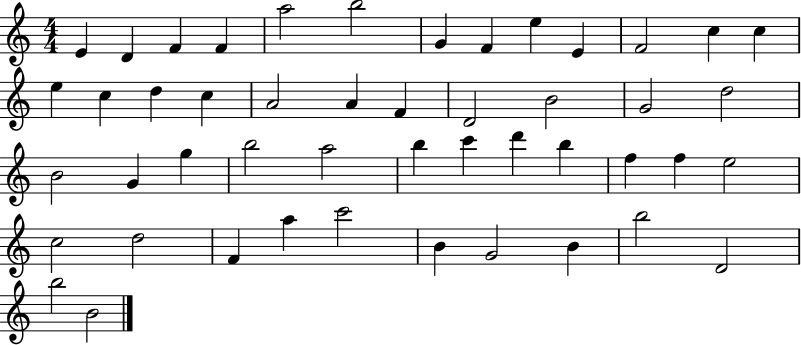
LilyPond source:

{
  \clef treble
  \numericTimeSignature
  \time 4/4
  \key c \major
  e'4 d'4 f'4 f'4 | a''2 b''2 | g'4 f'4 e''4 e'4 | f'2 c''4 c''4 | \break e''4 c''4 d''4 c''4 | a'2 a'4 f'4 | d'2 b'2 | g'2 d''2 | \break b'2 g'4 g''4 | b''2 a''2 | b''4 c'''4 d'''4 b''4 | f''4 f''4 e''2 | \break c''2 d''2 | f'4 a''4 c'''2 | b'4 g'2 b'4 | b''2 d'2 | \break b''2 b'2 | \bar "|."
}